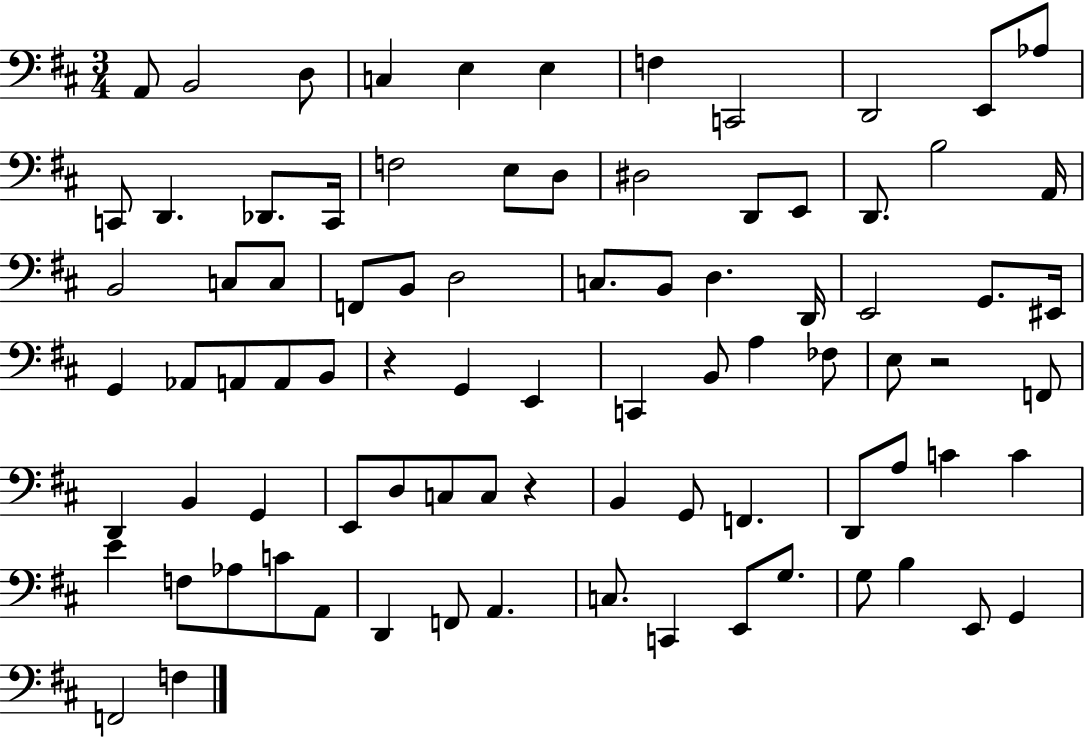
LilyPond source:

{
  \clef bass
  \numericTimeSignature
  \time 3/4
  \key d \major
  a,8 b,2 d8 | c4 e4 e4 | f4 c,2 | d,2 e,8 aes8 | \break c,8 d,4. des,8. c,16 | f2 e8 d8 | dis2 d,8 e,8 | d,8. b2 a,16 | \break b,2 c8 c8 | f,8 b,8 d2 | c8. b,8 d4. d,16 | e,2 g,8. eis,16 | \break g,4 aes,8 a,8 a,8 b,8 | r4 g,4 e,4 | c,4 b,8 a4 fes8 | e8 r2 f,8 | \break d,4 b,4 g,4 | e,8 d8 c8 c8 r4 | b,4 g,8 f,4. | d,8 a8 c'4 c'4 | \break e'4 f8 aes8 c'8 a,8 | d,4 f,8 a,4. | c8. c,4 e,8 g8. | g8 b4 e,8 g,4 | \break f,2 f4 | \bar "|."
}